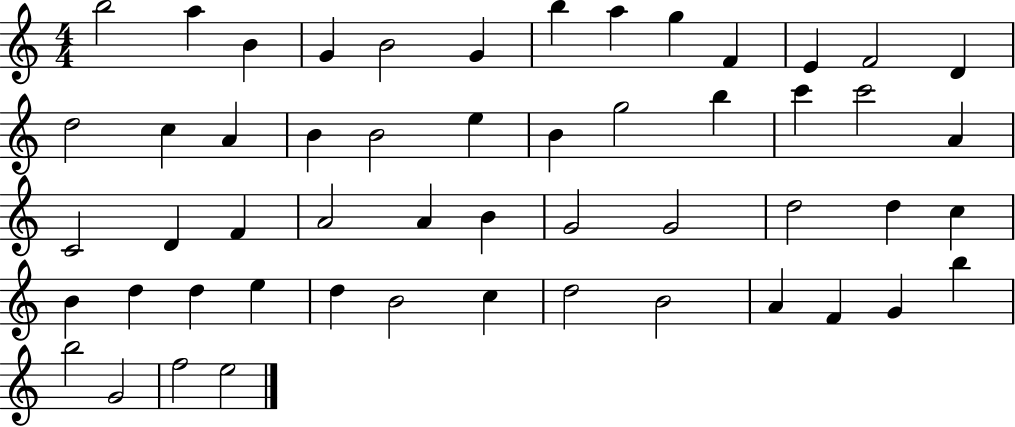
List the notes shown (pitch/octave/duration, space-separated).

B5/h A5/q B4/q G4/q B4/h G4/q B5/q A5/q G5/q F4/q E4/q F4/h D4/q D5/h C5/q A4/q B4/q B4/h E5/q B4/q G5/h B5/q C6/q C6/h A4/q C4/h D4/q F4/q A4/h A4/q B4/q G4/h G4/h D5/h D5/q C5/q B4/q D5/q D5/q E5/q D5/q B4/h C5/q D5/h B4/h A4/q F4/q G4/q B5/q B5/h G4/h F5/h E5/h